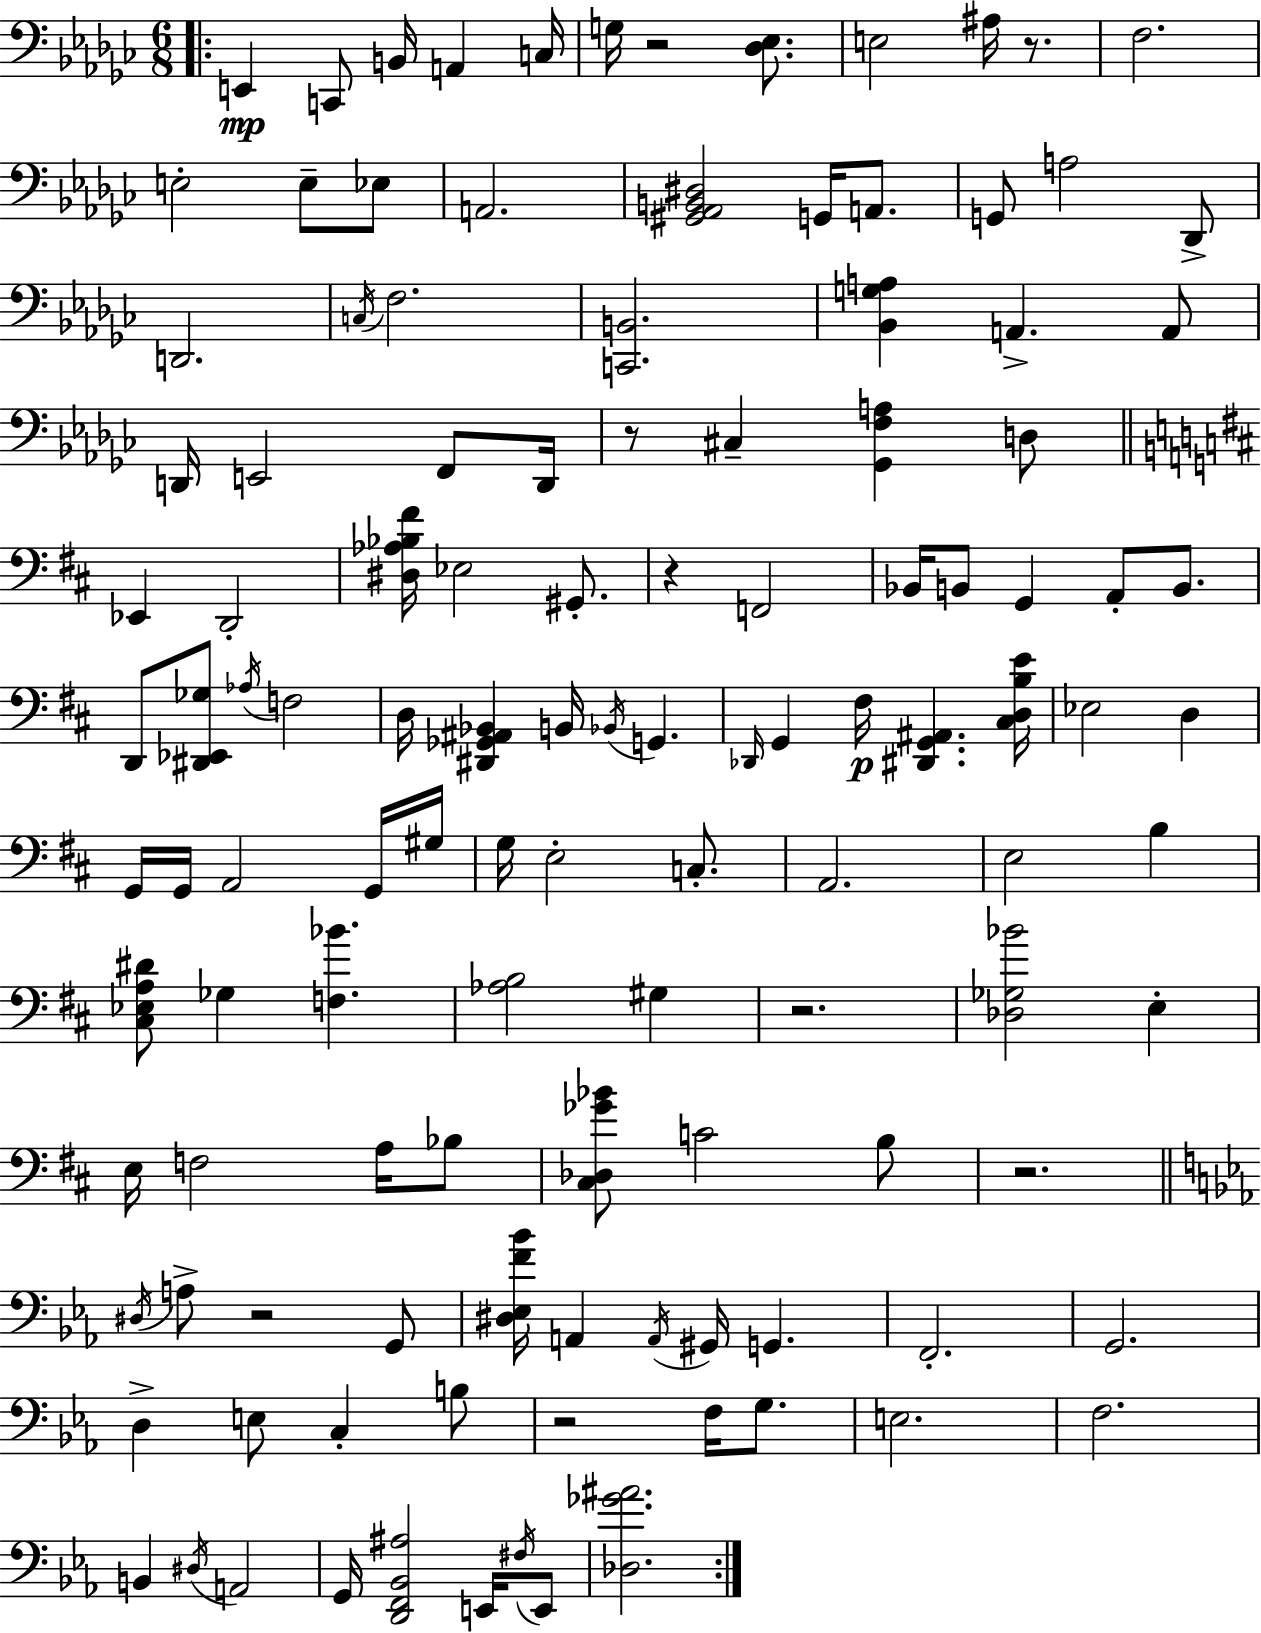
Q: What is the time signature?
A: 6/8